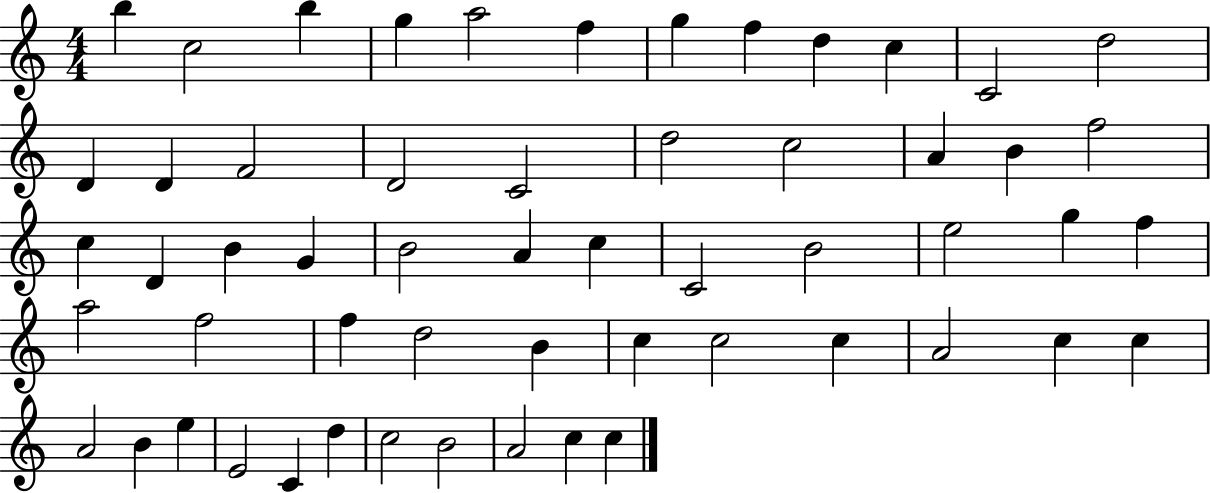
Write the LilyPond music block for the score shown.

{
  \clef treble
  \numericTimeSignature
  \time 4/4
  \key c \major
  b''4 c''2 b''4 | g''4 a''2 f''4 | g''4 f''4 d''4 c''4 | c'2 d''2 | \break d'4 d'4 f'2 | d'2 c'2 | d''2 c''2 | a'4 b'4 f''2 | \break c''4 d'4 b'4 g'4 | b'2 a'4 c''4 | c'2 b'2 | e''2 g''4 f''4 | \break a''2 f''2 | f''4 d''2 b'4 | c''4 c''2 c''4 | a'2 c''4 c''4 | \break a'2 b'4 e''4 | e'2 c'4 d''4 | c''2 b'2 | a'2 c''4 c''4 | \break \bar "|."
}